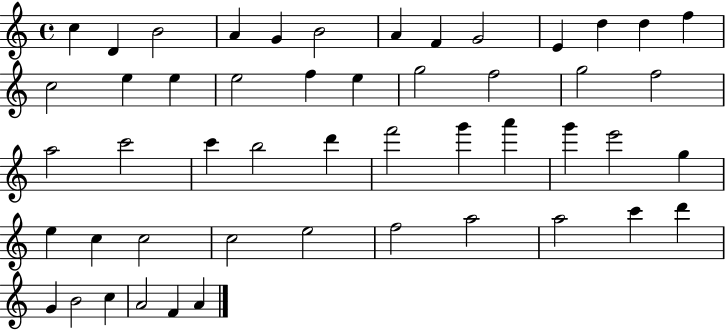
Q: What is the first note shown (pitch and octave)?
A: C5